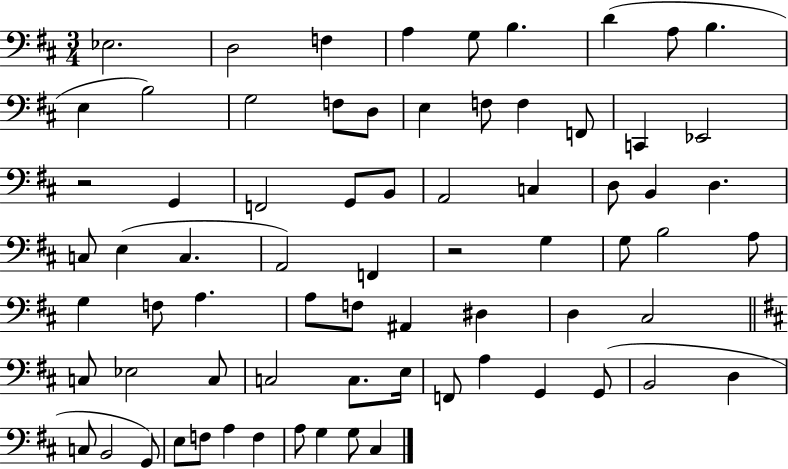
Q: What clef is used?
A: bass